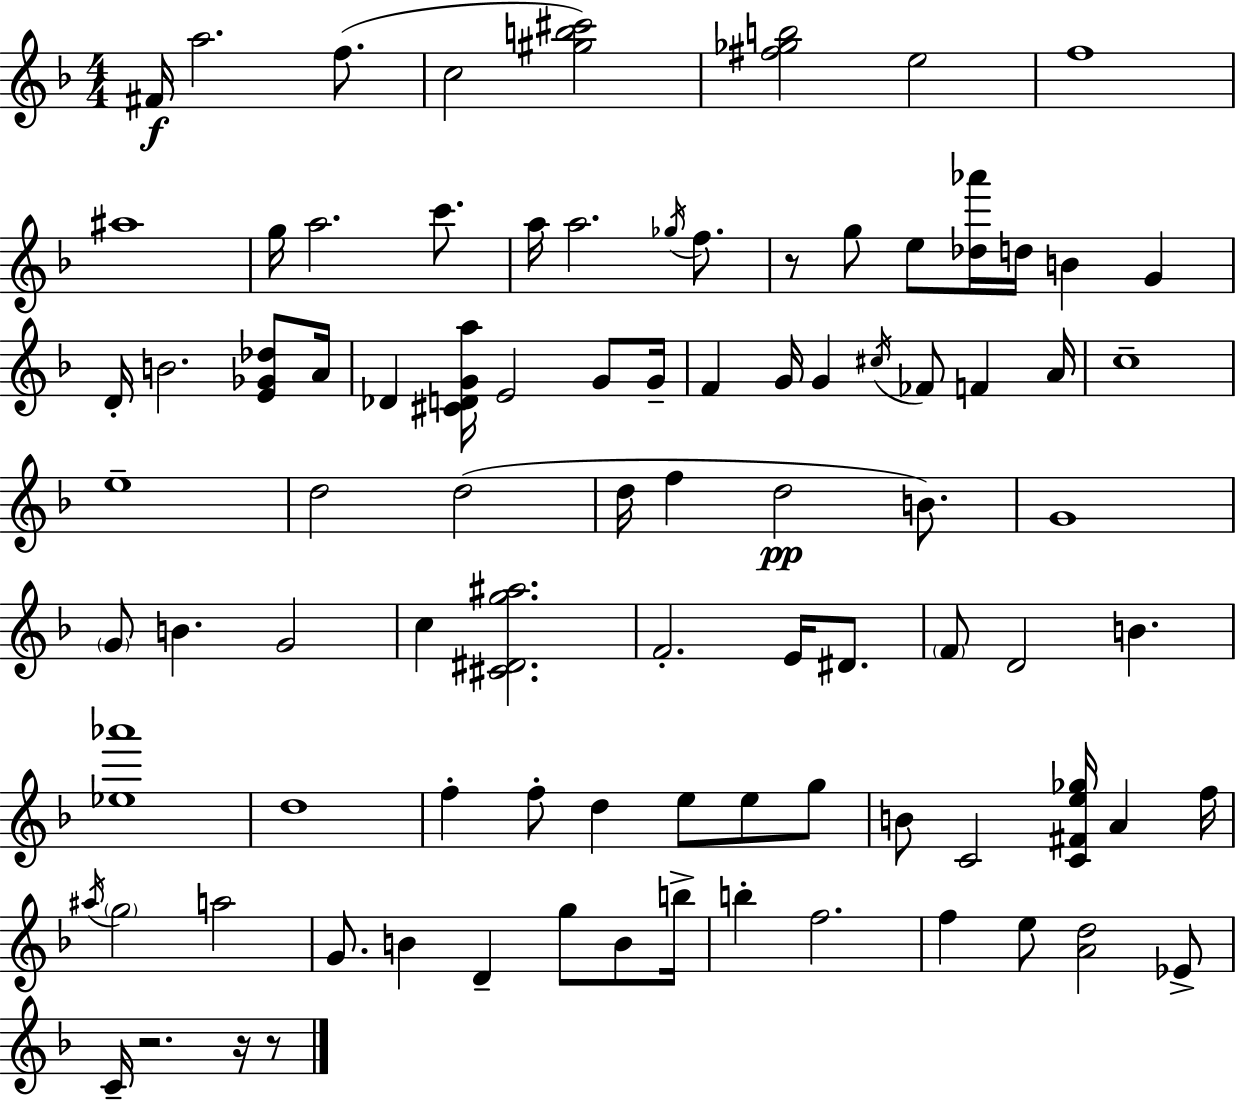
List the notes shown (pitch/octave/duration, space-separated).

F#4/s A5/h. F5/e. C5/h [G#5,B5,C#6]/h [F#5,Gb5,B5]/h E5/h F5/w A#5/w G5/s A5/h. C6/e. A5/s A5/h. {Gb5/s} F5/e. R/e G5/e E5/e [Db5,Ab6]/s D5/s B4/q G4/q D4/s B4/h. [E4,Gb4,Db5]/e A4/s Db4/q [C#4,D4,G4,A5]/s E4/h G4/e G4/s F4/q G4/s G4/q {C#5/s} Fb4/e F4/q A4/s C5/w E5/w D5/h D5/h D5/s F5/q D5/h B4/e. G4/w G4/e B4/q. G4/h C5/q [C#4,D#4,G5,A#5]/h. F4/h. E4/s D#4/e. F4/e D4/h B4/q. [Eb5,Ab6]/w D5/w F5/q F5/e D5/q E5/e E5/e G5/e B4/e C4/h [C4,F#4,E5,Gb5]/s A4/q F5/s {A#5/s} G5/h A5/h G4/e. B4/q D4/q G5/e B4/e B5/s B5/q F5/h. F5/q E5/e [A4,D5]/h Eb4/e C4/s R/h. R/s R/e